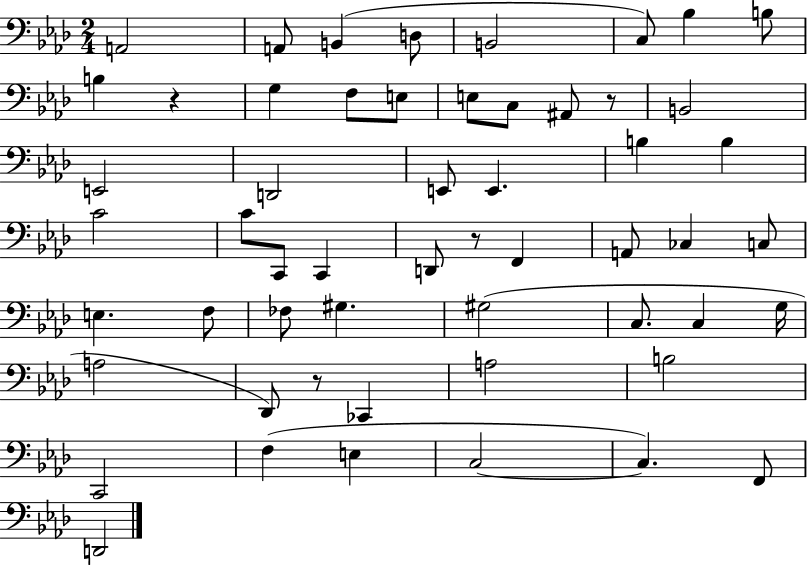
A2/h A2/e B2/q D3/e B2/h C3/e Bb3/q B3/e B3/q R/q G3/q F3/e E3/e E3/e C3/e A#2/e R/e B2/h E2/h D2/h E2/e E2/q. B3/q B3/q C4/h C4/e C2/e C2/q D2/e R/e F2/q A2/e Cb3/q C3/e E3/q. F3/e Fb3/e G#3/q. G#3/h C3/e. C3/q G3/s A3/h Db2/e R/e Cb2/q A3/h B3/h C2/h F3/q E3/q C3/h C3/q. F2/e D2/h